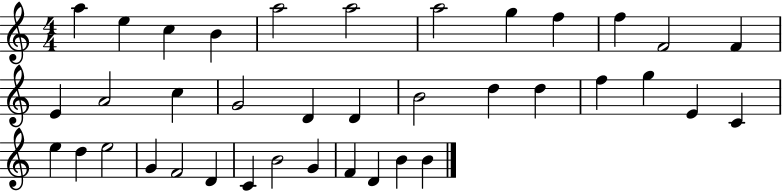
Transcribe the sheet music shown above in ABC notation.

X:1
T:
M:4/4
L:1/8
K:C
a2 e2 c2 B2 | a4 a4 | a4 g2 f2 | f2 F4 F2 |
E2 A4 c2 | G4 D2 D2 | B4 d2 d2 | f2 g2 E2 C2 |
e2 d2 e4 | G2 F4 D2 | C2 B4 G2 | F2 D2 B2 B2 |]